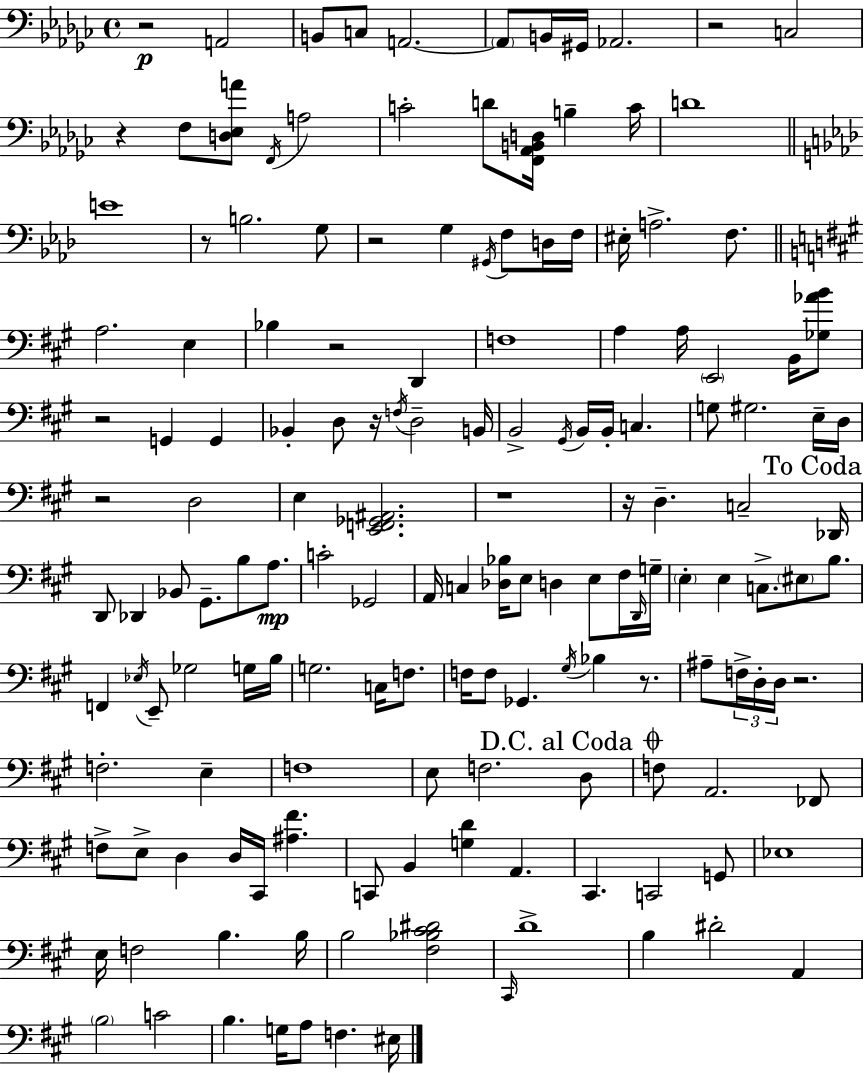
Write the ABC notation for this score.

X:1
T:
M:C
L:1/8
K:Ebm clef=bass
!p!z4 =A,,4 | =B,, =C, =A,,6- | =A,, =B,,/2 ^G,,/2 _A,,6 | z4 =C,4 |
z2 F, [=D,E,=A] {/F,,/2} =A,4 | .=C4 =D [F,,A,,=B,,=D,]/2 !tenuto!=B,2 =C/2 | =D8 ||
K:Ab clef=bass
=E8 | z =B,6 G, | z4 G,2 {/^G,,/2} F, =D,/2 F,/2 | .^E,/2 !accent!=A,6 F,3/2 ||
K:A clef=bass
A,6 E,2 | _B,2 z4 D,,2 | =F,8 | A,2 A,/2 E,,4 B,,/2 [_G,_AB] |
z4 =G,,2 =G,,2 | ._B,,2 D, z/2 {/=F,/2} !tenuto!D,4 =B,,/2 | !accent!B,,4 {/G,,/2} B,,/2 .B,,/2 =C,3 | =G, ^G,6 !tenuto!E,/2 D,/2 |
z4 D,4 | E,2 [E,,=F,,_G,,^A,,]6 | z8 | z/2 !tenuto!D,3 !tenuto!=C,4 _D,,/2 "^To Coda"|
D,, _D,,2 _B,, !tenuto!G,,3/2 =B, !mp!A,3/2 | .=C4 _G,,4 | A,,/2 =C,2 [_D,_B,]/2 E, =D,2 E, F,/2 {=D,,/2} !tenuto!=G,/2 | .E,2 E,2 !accent!=C,3/2 ^E, B,3/2 |
=F,,2 {/_E,/2} !tenuto!=E,, _G,4 =G,/2 B,/2 | =G,6 =C,/2 =F,3/2 | =F,/2 =F, _G,,3 {/^G,/2} _B,2 z3/2 | !tenuto!^A, (3!accent!=F,/2 .D,/2 D,/2 z6 |
.=F,6 !tenuto!E,2 | =F,8 | E, =F,6 D, "^D.C. al Coda"| !coda!=F, A,,6 _F,, |
!accent!=F, !accent!E, D,2 D,/2 C,,/2 [^A,^F]3 | =C,, B,,2 [=G,D]2 A,,3 | C,,3 =C,,4 =G,, | _E,8 |
E,/2 =F,4 B,3 B,/2 | B,4 [F,_B,C^D]4 | {C,,/2} !accent!D8 | B,2 .^D4 A,,2 |
B,4 =C4 | B,3 =G,/2 A, =F,3 ^E,/2 |]